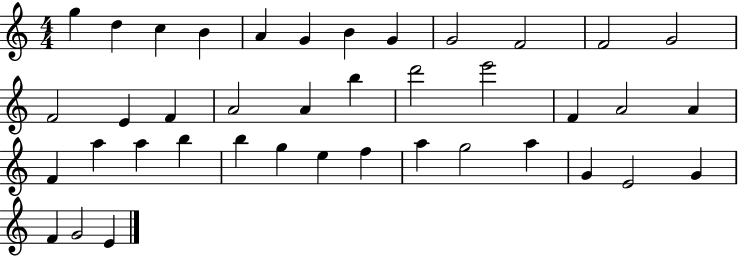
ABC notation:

X:1
T:
M:4/4
L:1/8
K:C
g2 d2 c2 B2 | A2 G2 B2 G2 | G4 F4 | F4 G4 |
F4 E2 F2 | A4 A2 b2 | d'4 e'4 | F2 A4 A2 |
F2 a2 a2 b2 | b2 g2 e2 f2 | a2 g4 a2 | G2 E4 G2 |
F2 G4 E2 |]